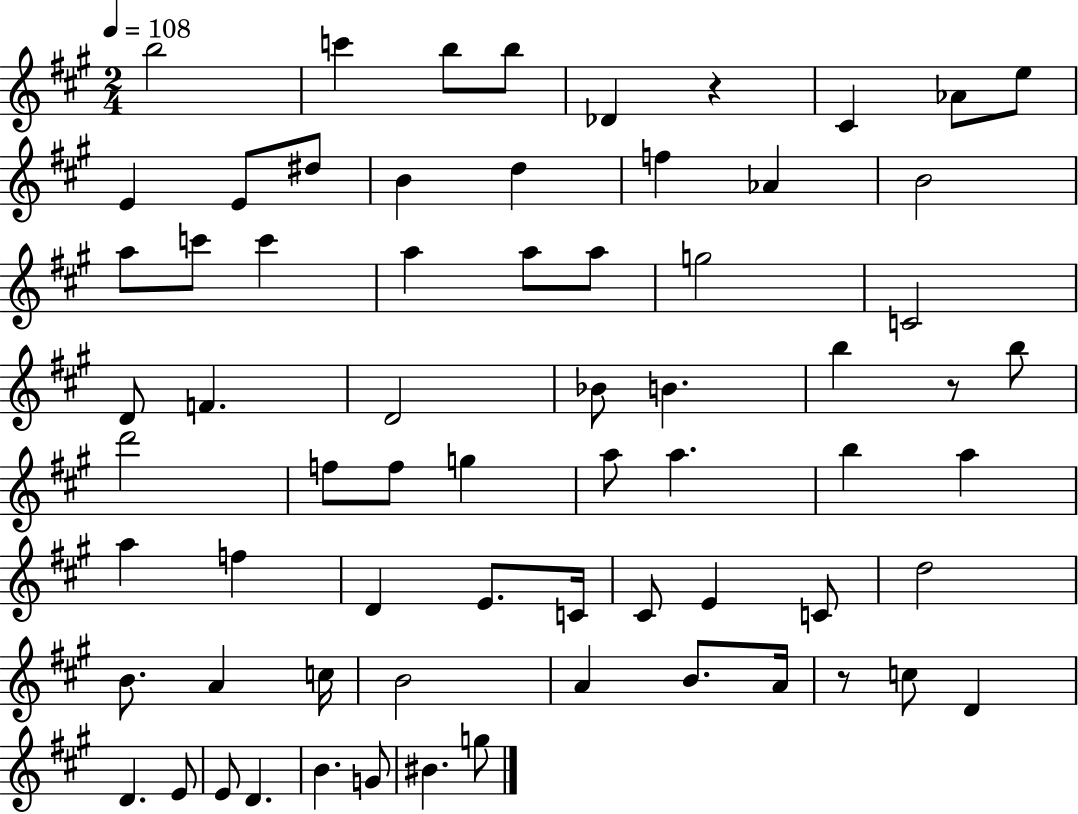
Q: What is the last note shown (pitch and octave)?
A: G5